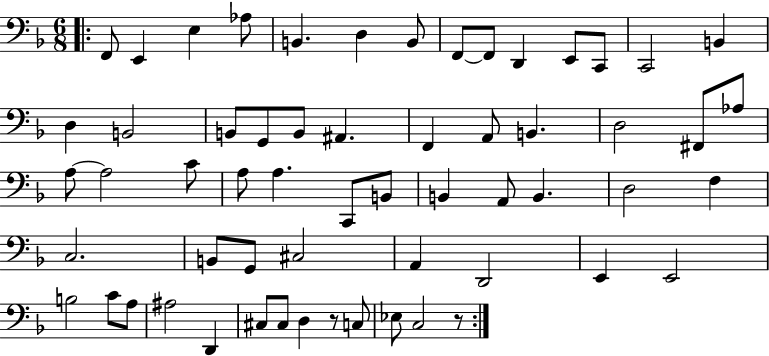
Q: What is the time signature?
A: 6/8